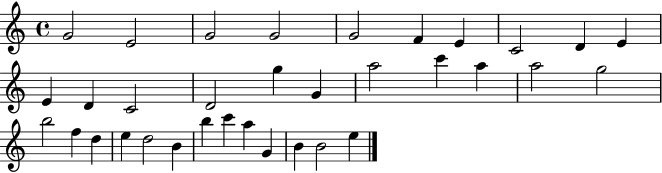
X:1
T:
M:C
L:1/8
K:C
G4 E4 | G4 G4 | G4 F2 E2 | C4 D2 E2 |
E2 D2 C4 | D4 g2 G2 | a4 c'2 a2 | a4 g4 |
b4 f2 d2 | e2 d4 B2 | b2 c'2 a2 G2 | B2 B4 e2 |]